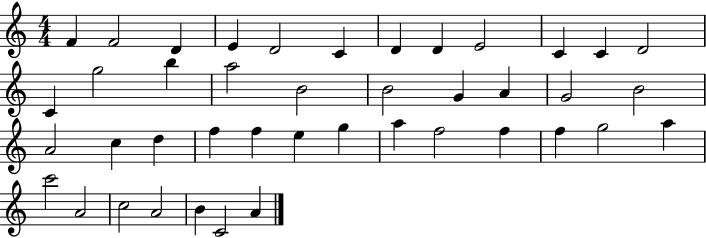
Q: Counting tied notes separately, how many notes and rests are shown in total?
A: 42